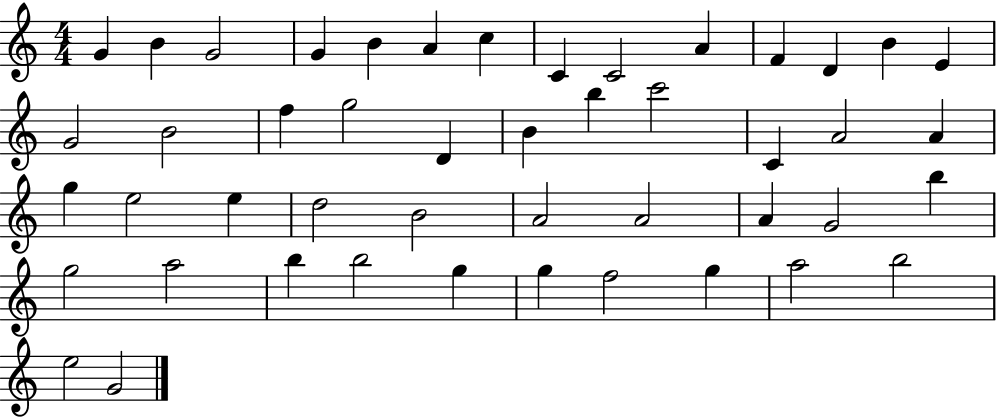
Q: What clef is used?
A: treble